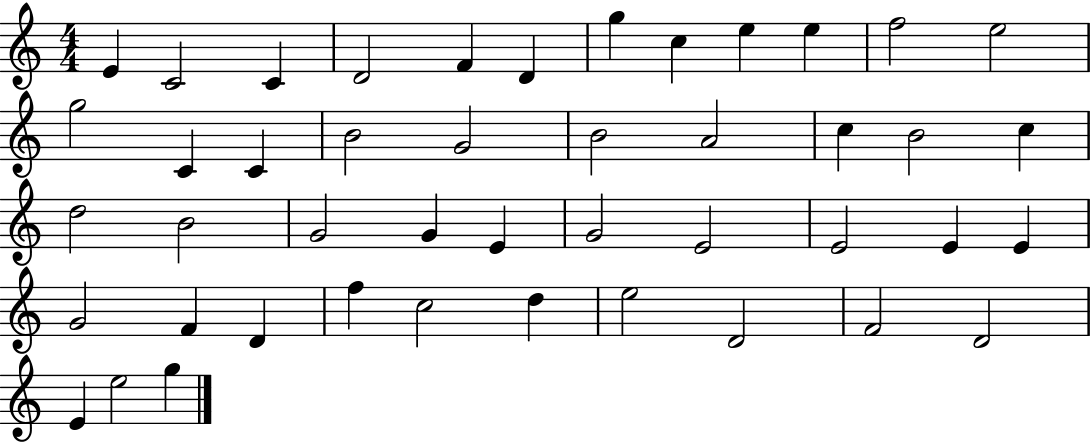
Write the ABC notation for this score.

X:1
T:
M:4/4
L:1/8
K:C
E2 C4 C2 | D4 F2 D2 | g2 c2 e2 e2 | f4 e4 |
g4 C2 C2 | B4 G4 | B4 A4 | c2 B4 c2 |
d4 B4 | G4 G2 E2 | G4 E4 | E4 E2 E2 |
G4 F2 D2 | f2 c4 d2 | e4 D4 | F4 D4 |
E2 e4 g2 |]